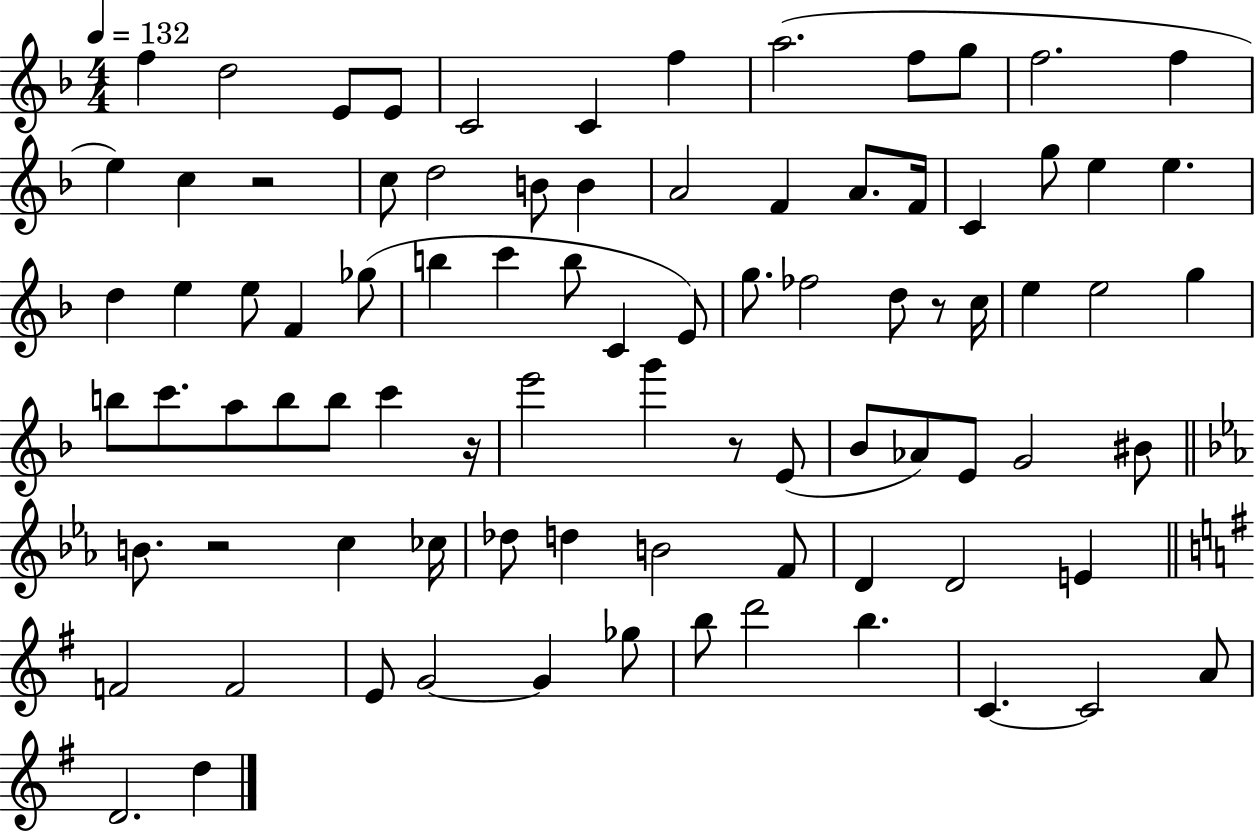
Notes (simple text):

F5/q D5/h E4/e E4/e C4/h C4/q F5/q A5/h. F5/e G5/e F5/h. F5/q E5/q C5/q R/h C5/e D5/h B4/e B4/q A4/h F4/q A4/e. F4/s C4/q G5/e E5/q E5/q. D5/q E5/q E5/e F4/q Gb5/e B5/q C6/q B5/e C4/q E4/e G5/e. Fb5/h D5/e R/e C5/s E5/q E5/h G5/q B5/e C6/e. A5/e B5/e B5/e C6/q R/s E6/h G6/q R/e E4/e Bb4/e Ab4/e E4/e G4/h B#4/e B4/e. R/h C5/q Cb5/s Db5/e D5/q B4/h F4/e D4/q D4/h E4/q F4/h F4/h E4/e G4/h G4/q Gb5/e B5/e D6/h B5/q. C4/q. C4/h A4/e D4/h. D5/q